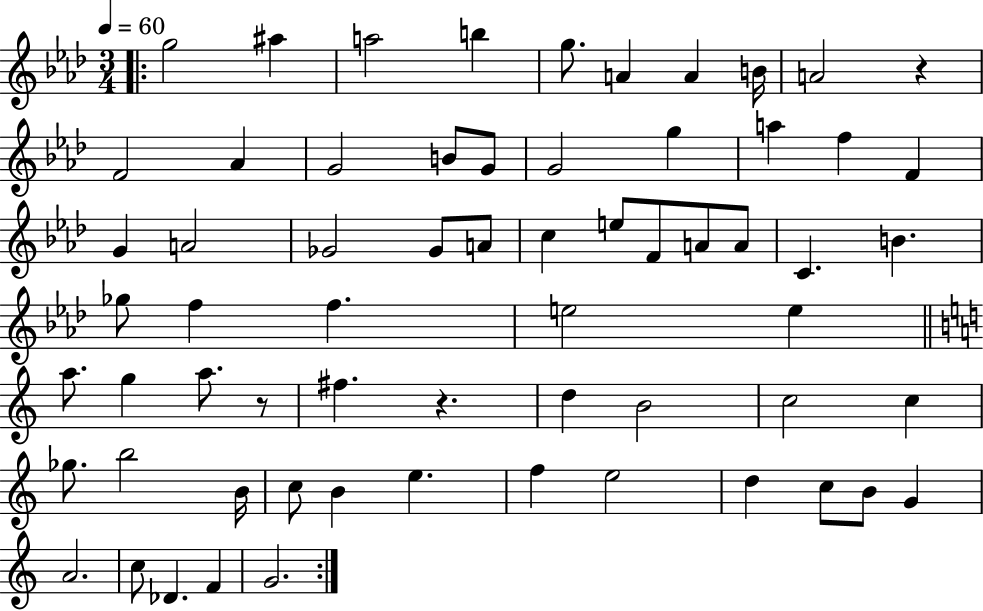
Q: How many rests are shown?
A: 3